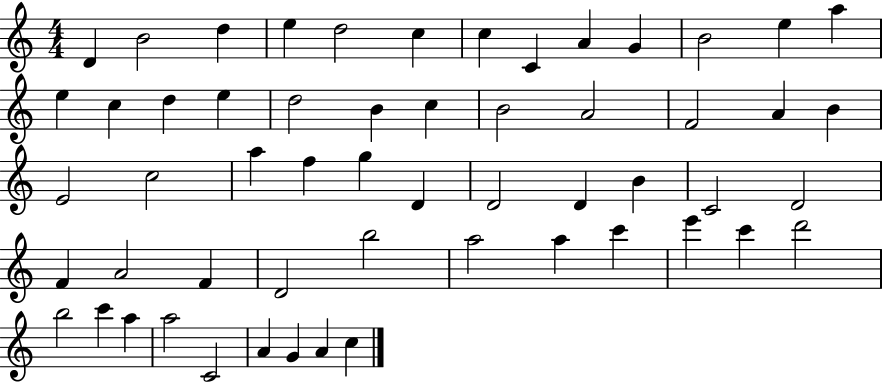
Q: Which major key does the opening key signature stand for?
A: C major